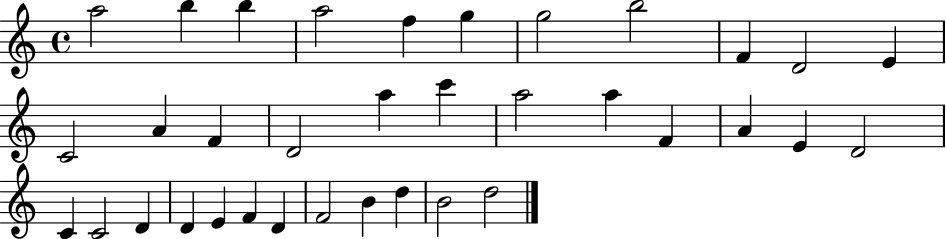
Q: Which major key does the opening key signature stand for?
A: C major